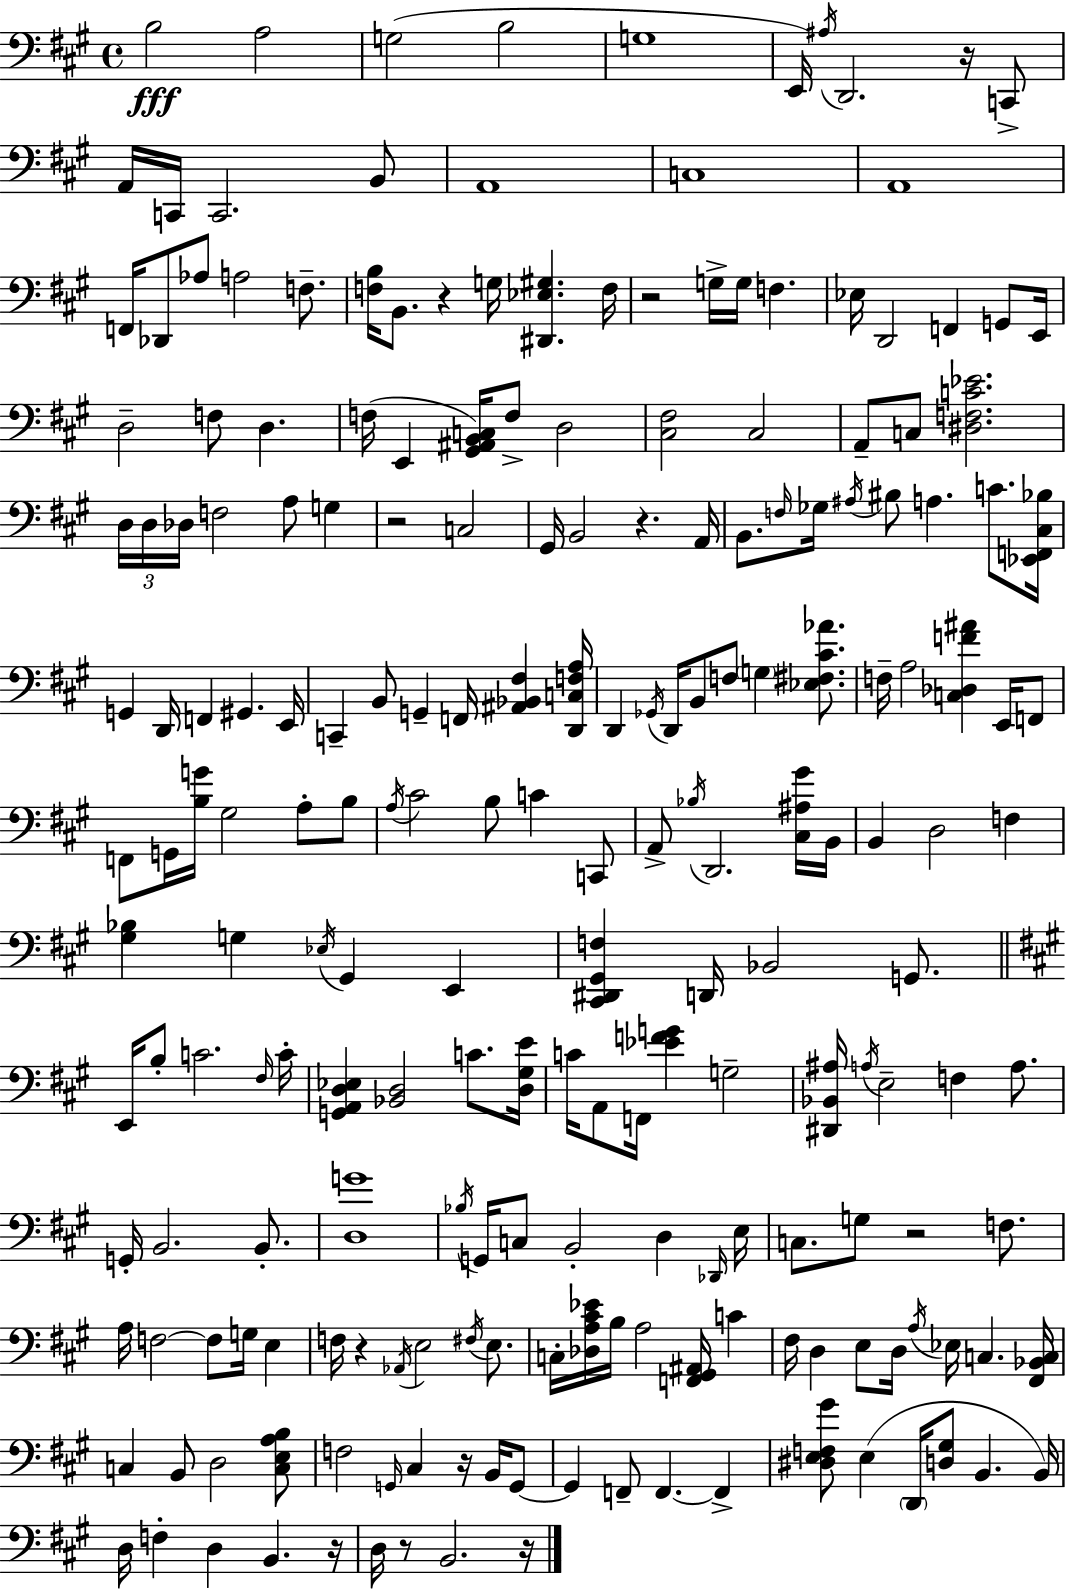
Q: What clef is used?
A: bass